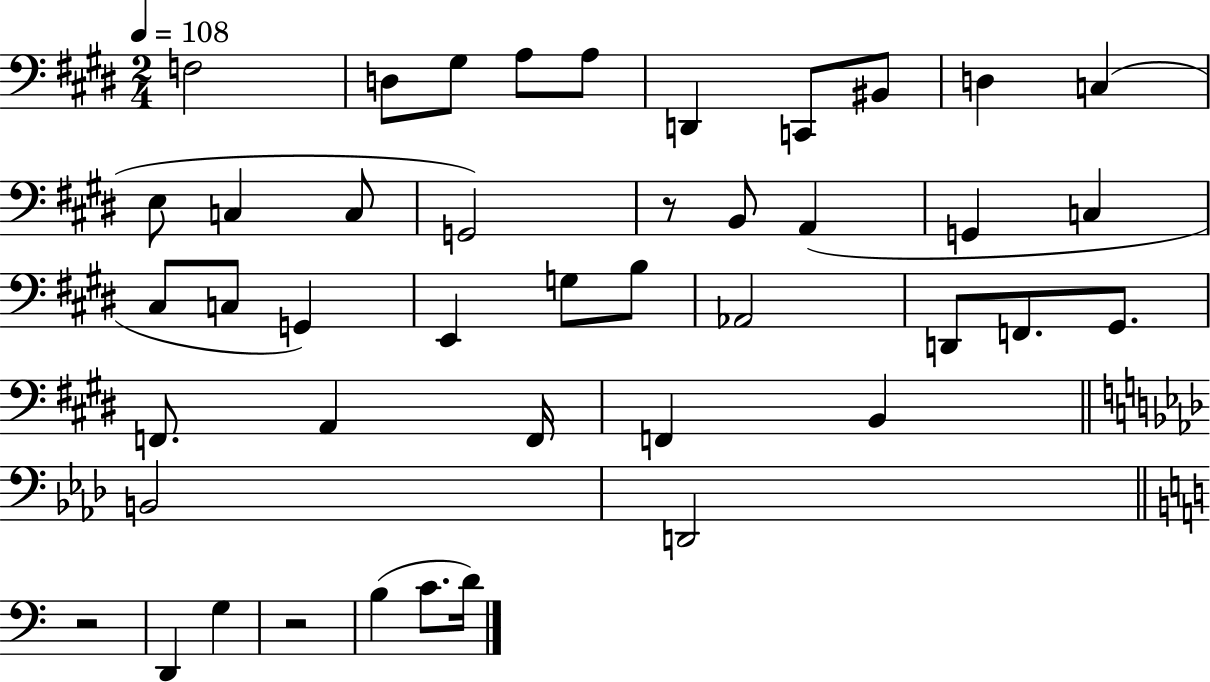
F3/h D3/e G#3/e A3/e A3/e D2/q C2/e B#2/e D3/q C3/q E3/e C3/q C3/e G2/h R/e B2/e A2/q G2/q C3/q C#3/e C3/e G2/q E2/q G3/e B3/e Ab2/h D2/e F2/e. G#2/e. F2/e. A2/q F2/s F2/q B2/q B2/h D2/h R/h D2/q G3/q R/h B3/q C4/e. D4/s